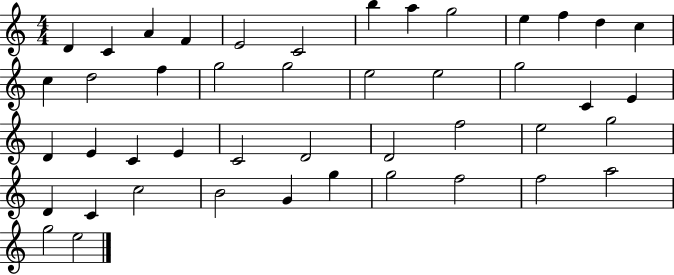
{
  \clef treble
  \numericTimeSignature
  \time 4/4
  \key c \major
  d'4 c'4 a'4 f'4 | e'2 c'2 | b''4 a''4 g''2 | e''4 f''4 d''4 c''4 | \break c''4 d''2 f''4 | g''2 g''2 | e''2 e''2 | g''2 c'4 e'4 | \break d'4 e'4 c'4 e'4 | c'2 d'2 | d'2 f''2 | e''2 g''2 | \break d'4 c'4 c''2 | b'2 g'4 g''4 | g''2 f''2 | f''2 a''2 | \break g''2 e''2 | \bar "|."
}